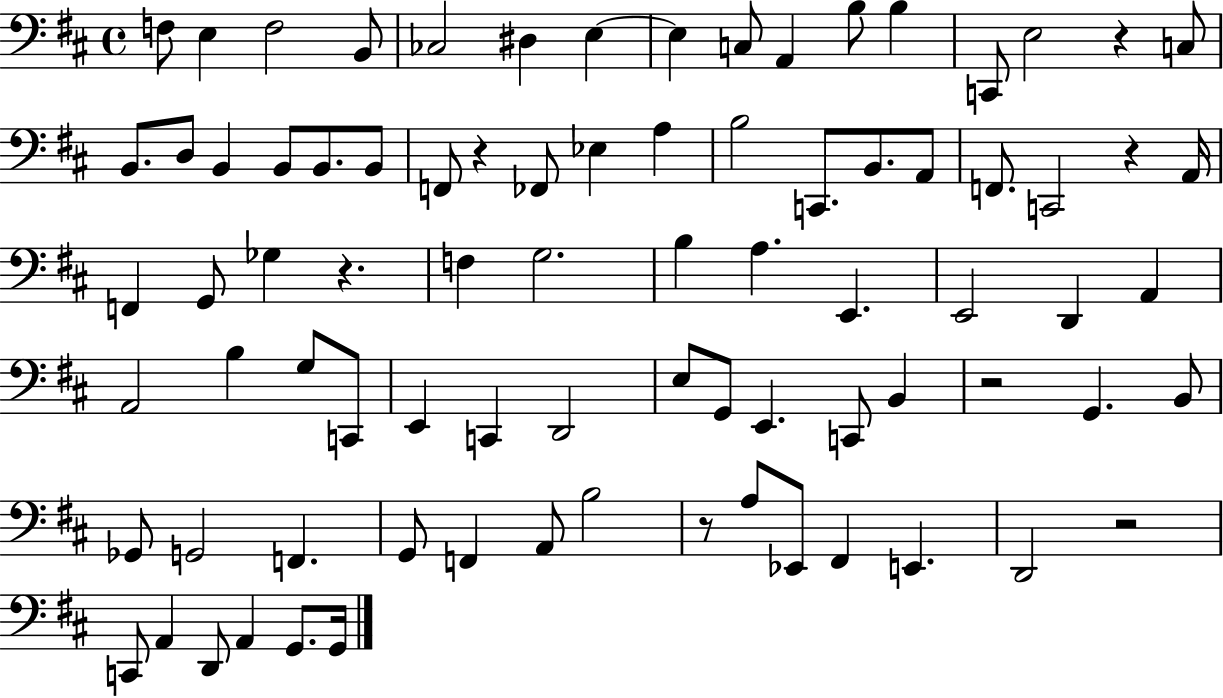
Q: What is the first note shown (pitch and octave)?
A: F3